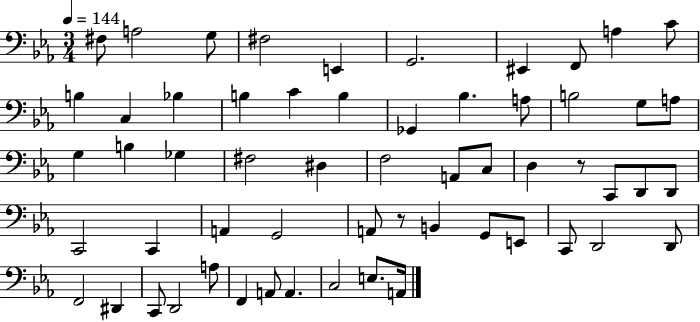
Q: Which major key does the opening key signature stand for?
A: Eb major